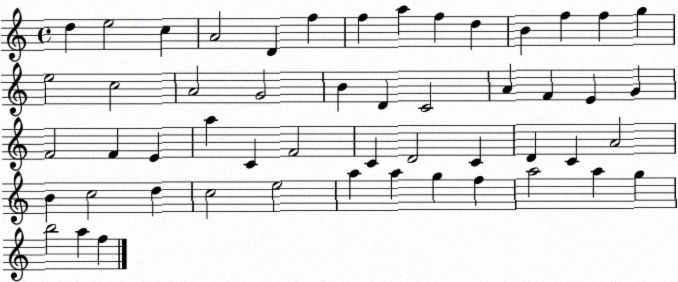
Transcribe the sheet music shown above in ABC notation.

X:1
T:
M:C
L:1/8
K:C
d2 e4 c2 | A4 D2 f2 | f2 a2 f2 d2 | B2 f2 f2 g2 |
e4 c4 | A4 G4 | B2 D2 C4 | A2 F2 E2 G2 |
F4 F2 E2 | a2 C2 F4 | C2 D4 C2 | D2 C2 A4 |
B2 c4 d2 | c4 e4 | a2 a2 g2 f2 | a4 a2 g2 |
b4 a2 f2 |]